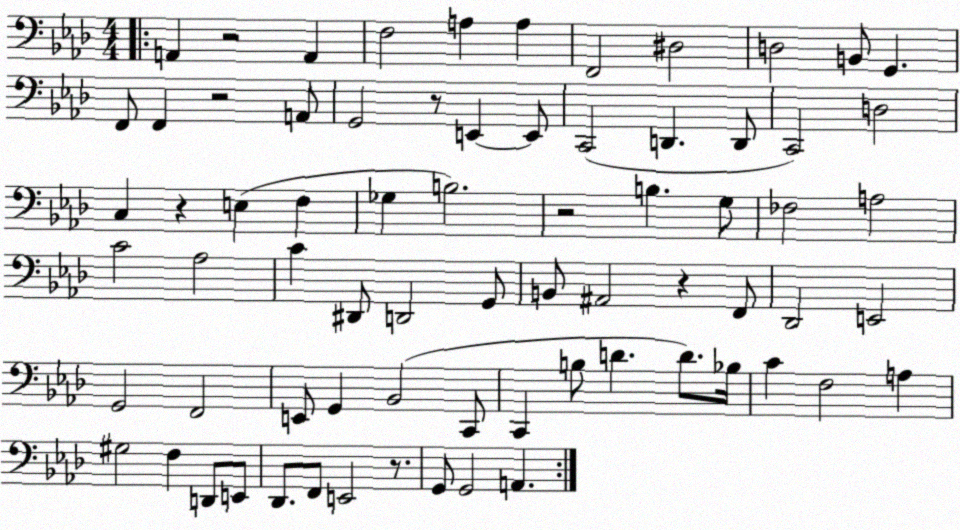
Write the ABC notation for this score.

X:1
T:
M:4/4
L:1/8
K:Ab clef=bass
|: =A,,2 z4 =A,,2 | F,4 =A,2 =A,2 | F,,4 ^D,4 | =D,4 =B,, G,,3 |
F,, F,,2 z4 =A,, | G,,4 z =E,,2- =E,, | (C,,4 =D,,3 =D,, | C,,4) =D,4 |
C,2 z2 (=E,2 F,2 | _G,2 =B,6) | z4 =B,3 G, | _F,4 =A,4 |
C4 A,4 | C2 ^D,, =D,,4 G,, | =B,, ^A,,4 z2 F,, | D,,4 =E,,4 |
G,,4 F,,4 | =E,, G,,2 (B,,4 C,, | C,,2 =B, =D3 =D3/2) _B,/2 | C2 F,4 =A,2 |
^G,4 F,2 =D,, =E,, | D,,3/2 F,, =E,,4 z3/2 | G,, G,,4 =A,,3 :|